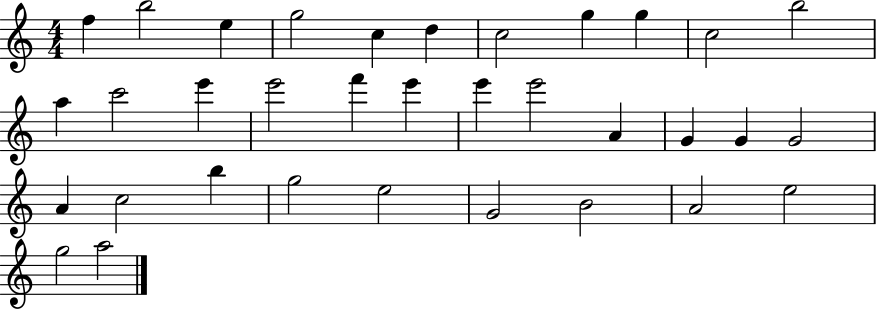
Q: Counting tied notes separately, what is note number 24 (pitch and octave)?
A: A4